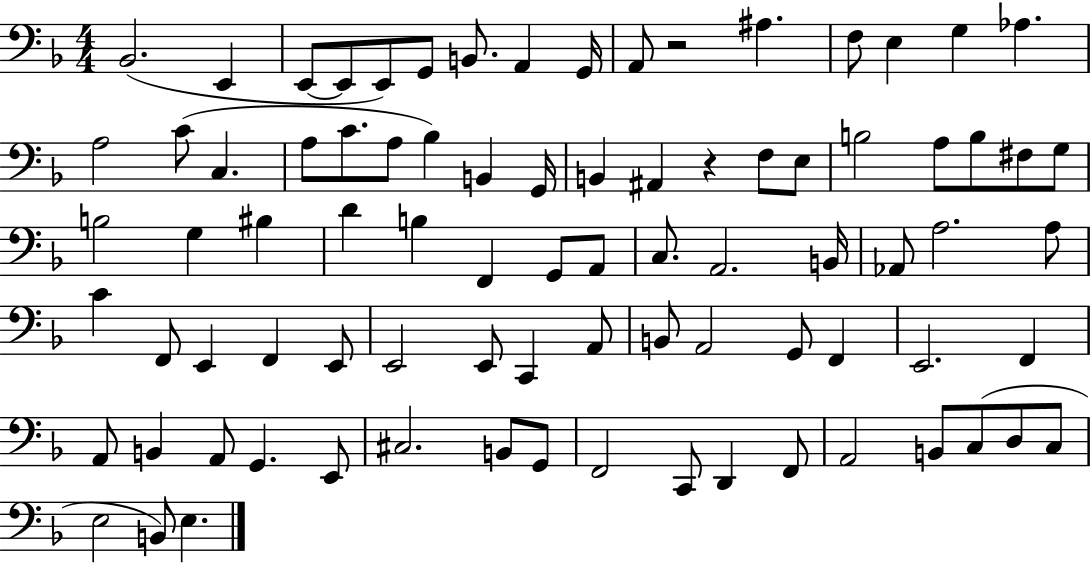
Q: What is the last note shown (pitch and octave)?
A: E3